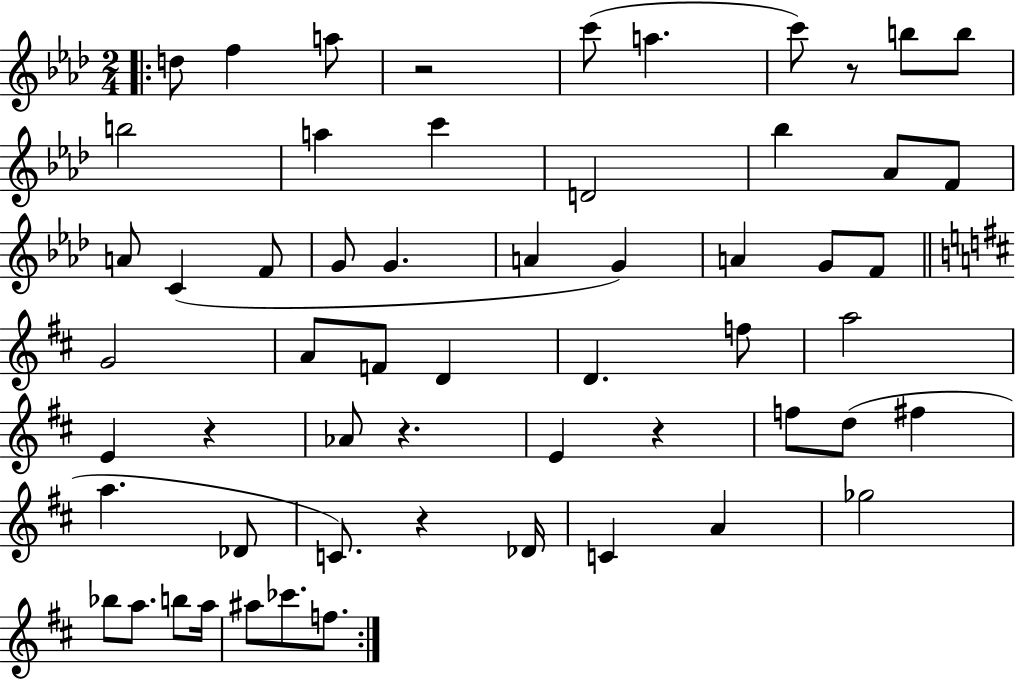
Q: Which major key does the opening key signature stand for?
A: Ab major